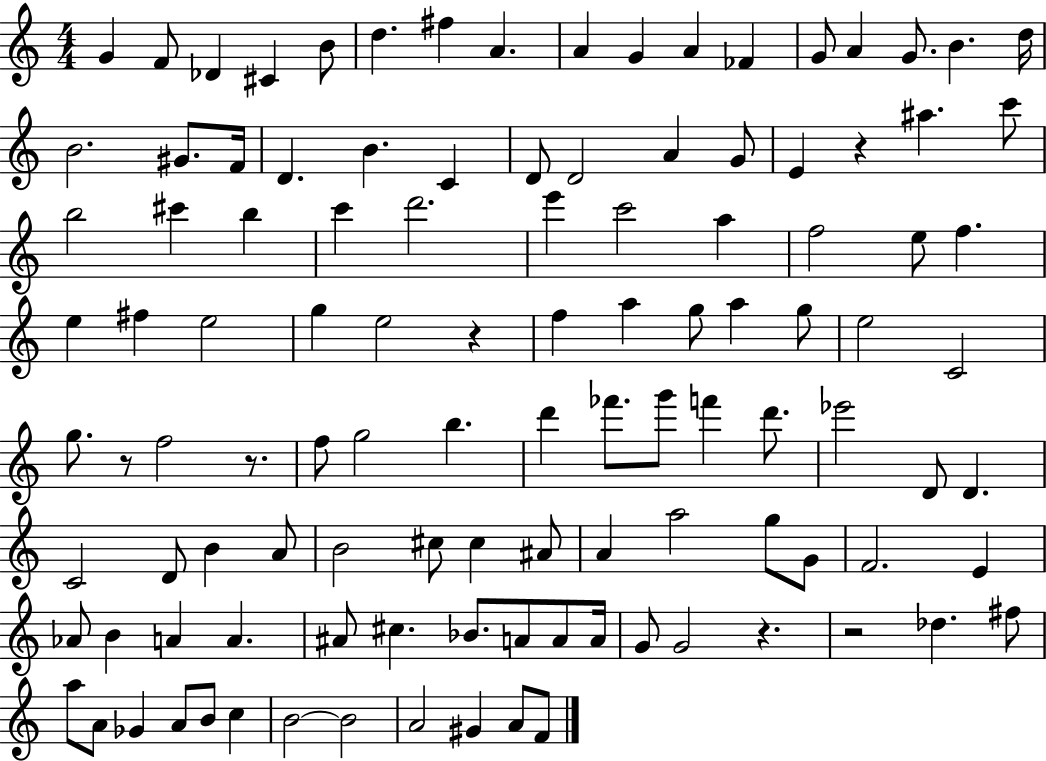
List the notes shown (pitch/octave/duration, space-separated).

G4/q F4/e Db4/q C#4/q B4/e D5/q. F#5/q A4/q. A4/q G4/q A4/q Fb4/q G4/e A4/q G4/e. B4/q. D5/s B4/h. G#4/e. F4/s D4/q. B4/q. C4/q D4/e D4/h A4/q G4/e E4/q R/q A#5/q. C6/e B5/h C#6/q B5/q C6/q D6/h. E6/q C6/h A5/q F5/h E5/e F5/q. E5/q F#5/q E5/h G5/q E5/h R/q F5/q A5/q G5/e A5/q G5/e E5/h C4/h G5/e. R/e F5/h R/e. F5/e G5/h B5/q. D6/q Fb6/e. G6/e F6/q D6/e. Eb6/h D4/e D4/q. C4/h D4/e B4/q A4/e B4/h C#5/e C#5/q A#4/e A4/q A5/h G5/e G4/e F4/h. E4/q Ab4/e B4/q A4/q A4/q. A#4/e C#5/q. Bb4/e. A4/e A4/e A4/s G4/e G4/h R/q. R/h Db5/q. F#5/e A5/e A4/e Gb4/q A4/e B4/e C5/q B4/h B4/h A4/h G#4/q A4/e F4/e